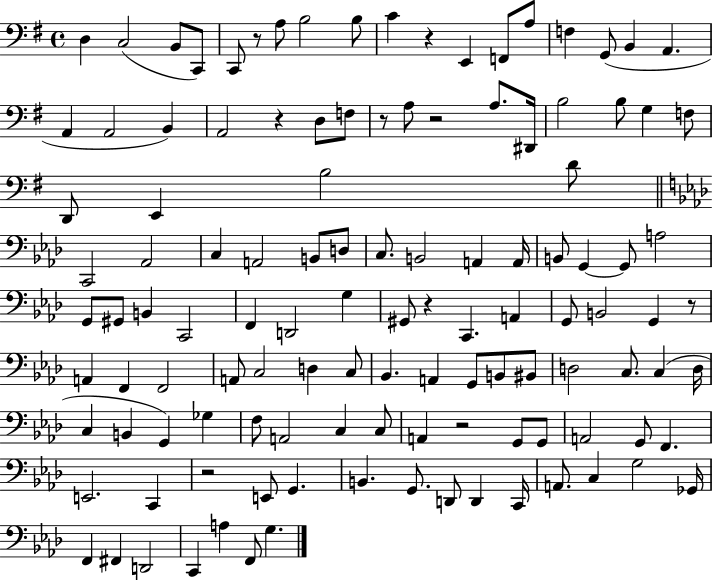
{
  \clef bass
  \time 4/4
  \defaultTimeSignature
  \key g \major
  d4 c2( b,8 c,8) | c,8 r8 a8 b2 b8 | c'4 r4 e,4 f,8 a8 | f4 g,8( b,4 a,4. | \break a,4 a,2 b,4) | a,2 r4 d8 f8 | r8 a8 r2 a8. dis,16 | b2 b8 g4 f8 | \break d,8 e,4 b2 d'8 | \bar "||" \break \key f \minor c,2 aes,2 | c4 a,2 b,8 d8 | c8. b,2 a,4 a,16 | b,8 g,4~ g,8 a2 | \break g,8 gis,8 b,4 c,2 | f,4 d,2 g4 | gis,8 r4 c,4. a,4 | g,8 b,2 g,4 r8 | \break a,4 f,4 f,2 | a,8 c2 d4 c8 | bes,4. a,4 g,8 b,8 bis,8 | d2 c8. c4( d16 | \break c4 b,4 g,4) ges4 | f8 a,2 c4 c8 | a,4 r2 g,8 g,8 | a,2 g,8 f,4. | \break e,2. c,4 | r2 e,8 g,4. | b,4. g,8. d,8 d,4 c,16 | a,8. c4 g2 ges,16 | \break f,4 fis,4 d,2 | c,4 a4 f,8 g4. | \bar "|."
}